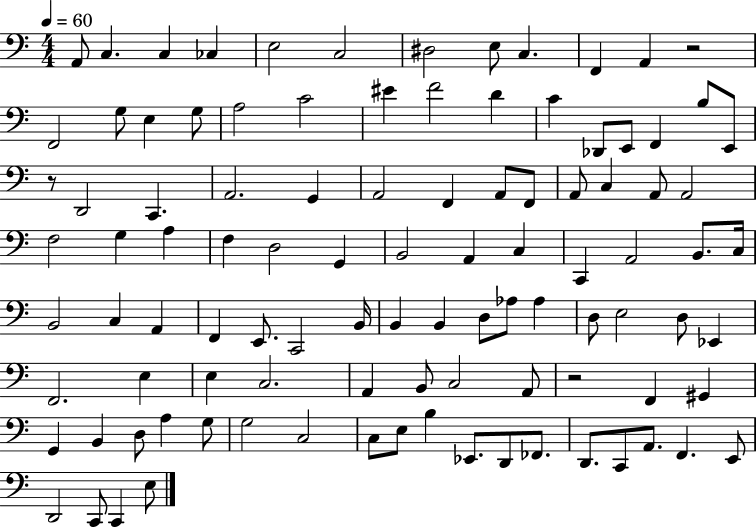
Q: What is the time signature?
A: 4/4